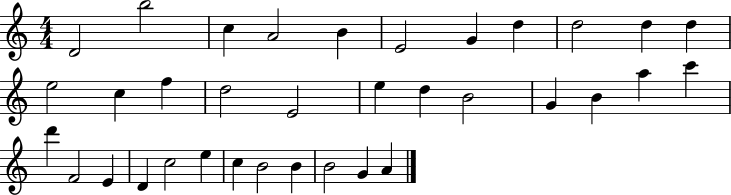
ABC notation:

X:1
T:
M:4/4
L:1/8
K:C
D4 b4 | c2 A4 B2 | E4 G2 d2 | d4 d2 d2 |
e4 c2 f2 | d4 E4 | e2 d2 B4 | G2 B2 a2 c'2 |
d'2 F4 E2 | D2 c4 e2 | c2 B4 B2 | B4 G2 A2 |]